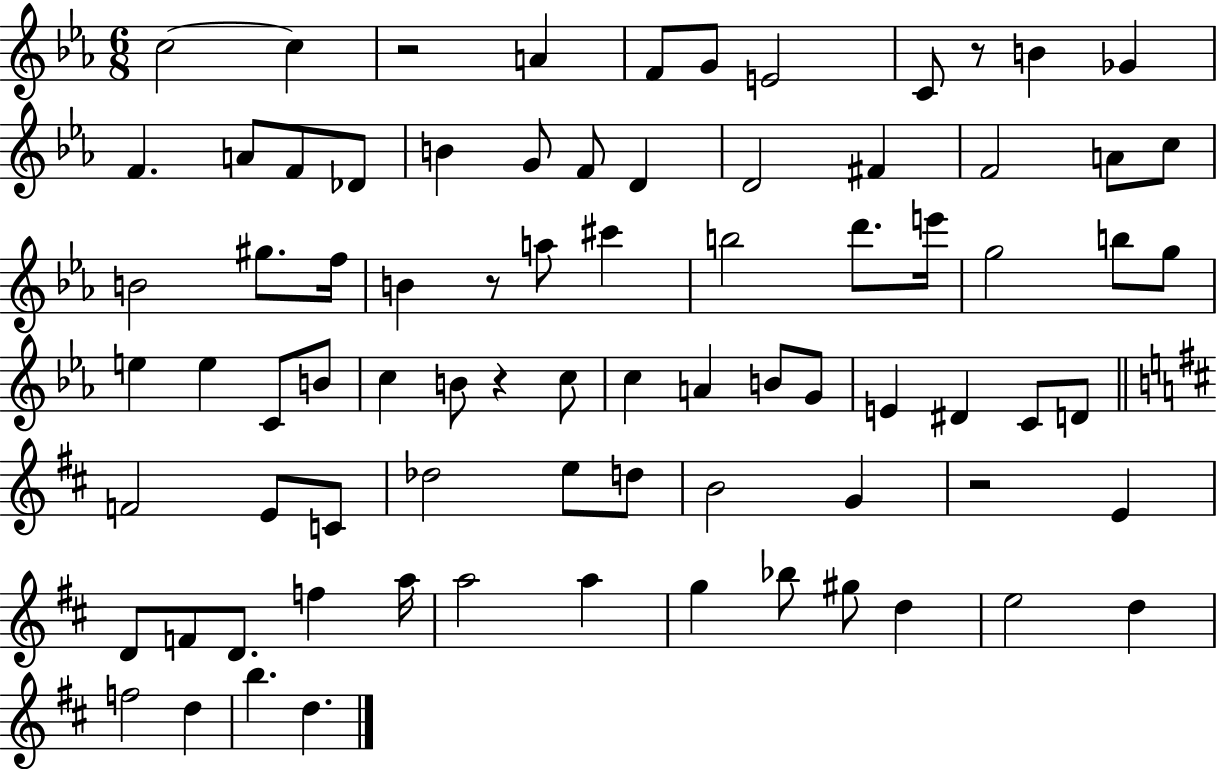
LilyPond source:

{
  \clef treble
  \numericTimeSignature
  \time 6/8
  \key ees \major
  c''2~ c''4 | r2 a'4 | f'8 g'8 e'2 | c'8 r8 b'4 ges'4 | \break f'4. a'8 f'8 des'8 | b'4 g'8 f'8 d'4 | d'2 fis'4 | f'2 a'8 c''8 | \break b'2 gis''8. f''16 | b'4 r8 a''8 cis'''4 | b''2 d'''8. e'''16 | g''2 b''8 g''8 | \break e''4 e''4 c'8 b'8 | c''4 b'8 r4 c''8 | c''4 a'4 b'8 g'8 | e'4 dis'4 c'8 d'8 | \break \bar "||" \break \key d \major f'2 e'8 c'8 | des''2 e''8 d''8 | b'2 g'4 | r2 e'4 | \break d'8 f'8 d'8. f''4 a''16 | a''2 a''4 | g''4 bes''8 gis''8 d''4 | e''2 d''4 | \break f''2 d''4 | b''4. d''4. | \bar "|."
}